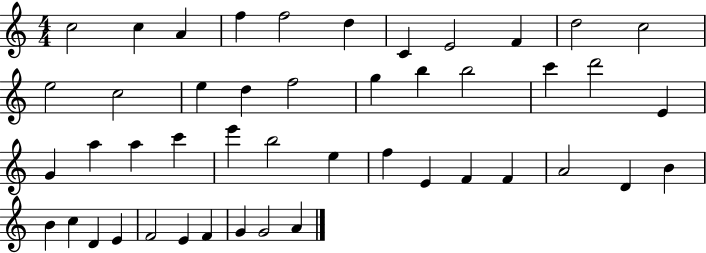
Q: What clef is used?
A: treble